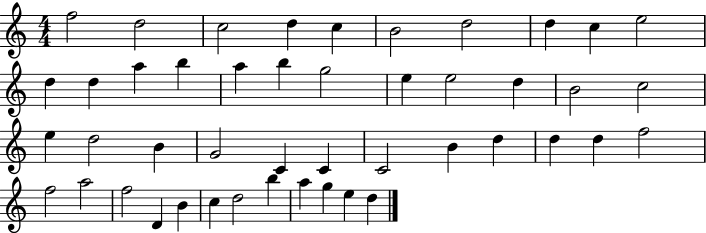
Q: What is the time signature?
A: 4/4